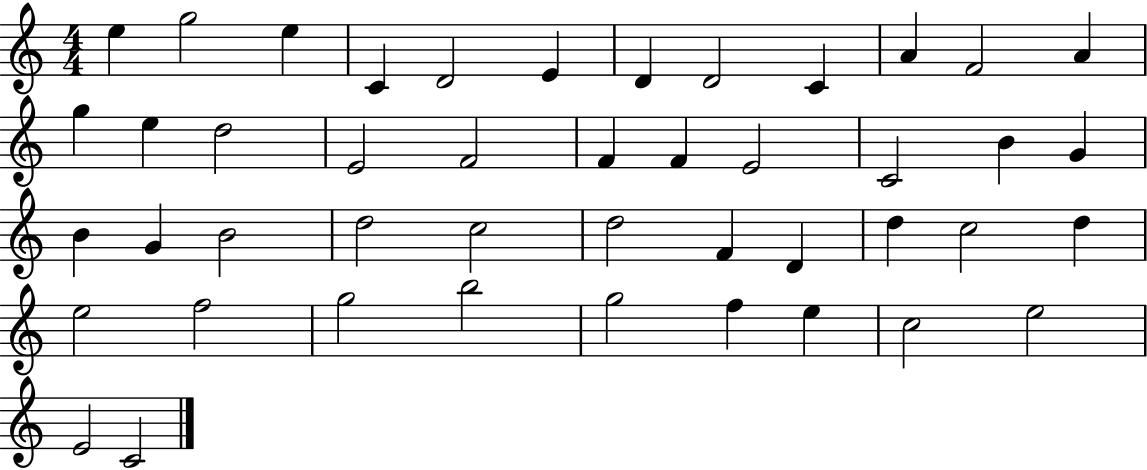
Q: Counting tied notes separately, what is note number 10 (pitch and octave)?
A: A4